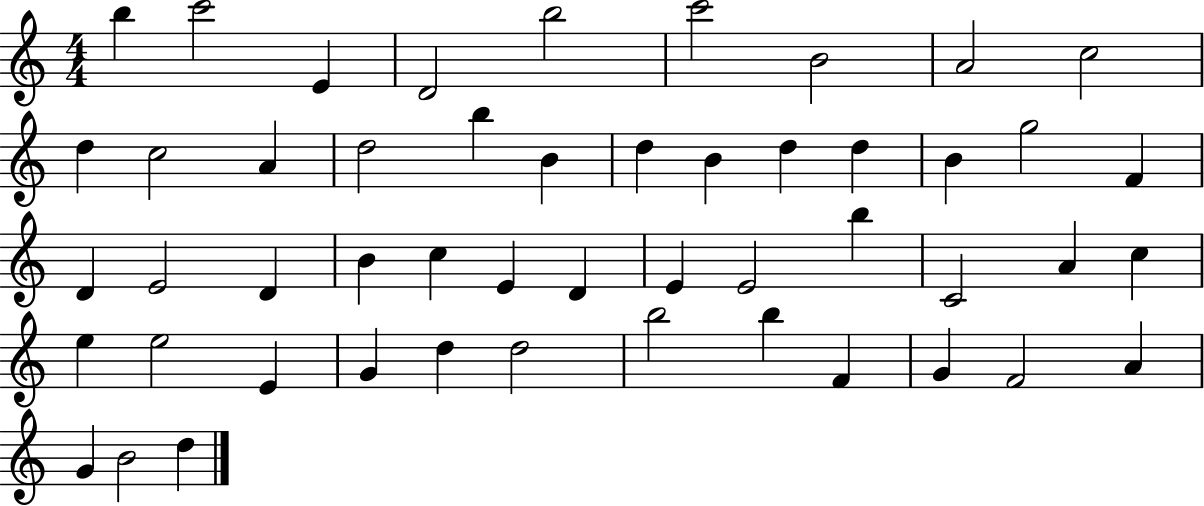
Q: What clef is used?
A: treble